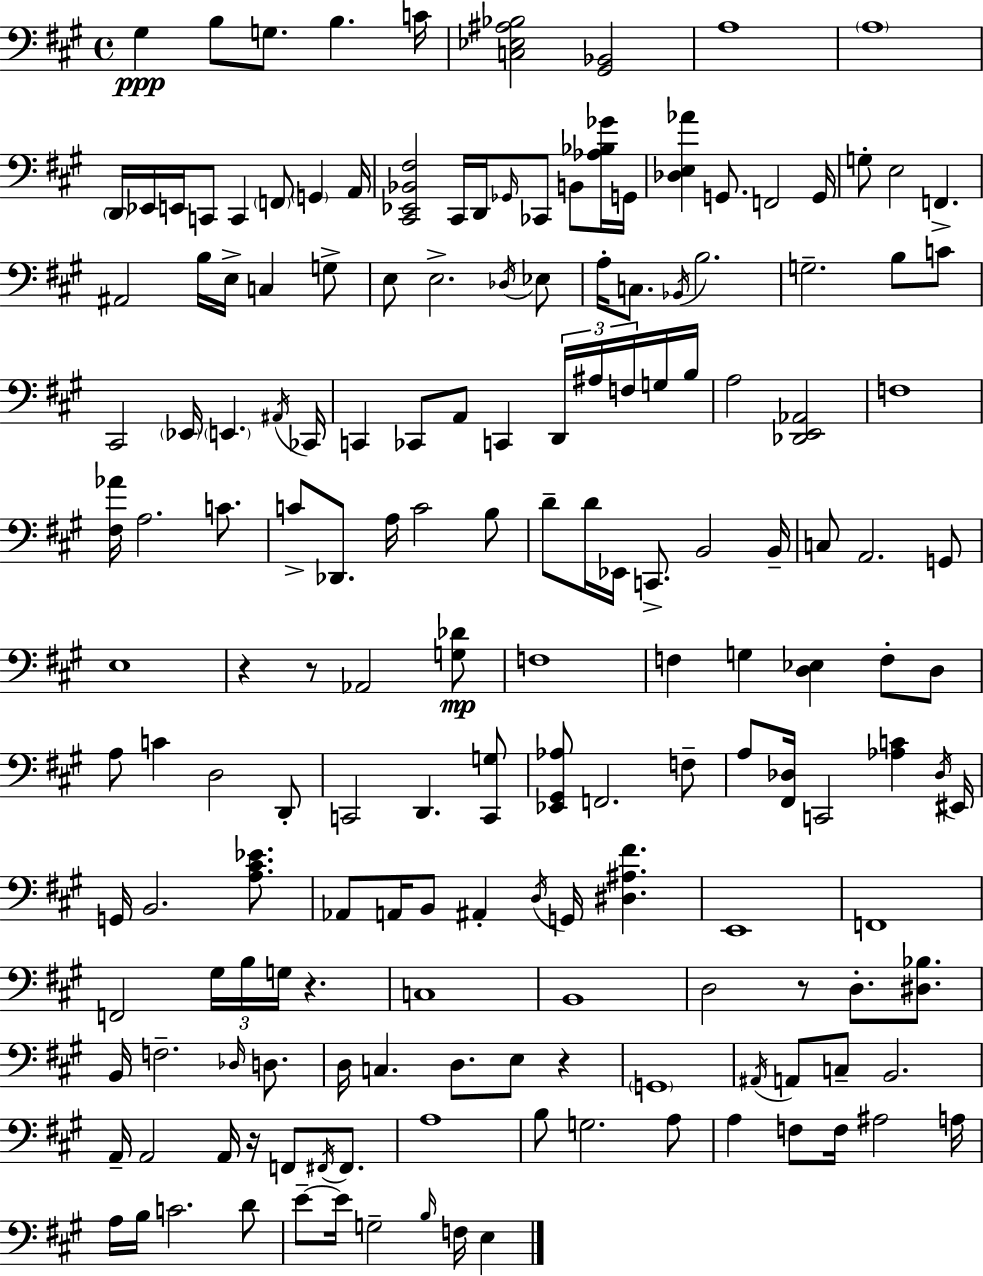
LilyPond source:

{
  \clef bass
  \time 4/4
  \defaultTimeSignature
  \key a \major
  gis4\ppp b8 g8. b4. c'16 | <c ees ais bes>2 <gis, bes,>2 | a1 | \parenthesize a1 | \break \parenthesize d,16 ees,16 e,16 c,8 c,4 \parenthesize f,8 \parenthesize g,4 a,16 | <cis, ees, bes, fis>2 cis,16 d,16 \grace { ges,16 } ces,8 b,8 <aes bes ges'>16 g,16 | <des e aes'>4 g,8. f,2 g,16 | g8-. e2 f,4.-> | \break ais,2 b16 e16-> c4 g8-> | e8 e2.-> \acciaccatura { des16 } ees8 | a16-. c8. \acciaccatura { bes,16 } b2. | g2.-- b8 c'8 | \break cis,2 \parenthesize ees,16 \parenthesize e,4. \acciaccatura { ais,16 } ces,16 | c,4 ces,8 a,8 c,4 \tuplet 3/2 { d,16 ais16 f16 } g16 b16 | a2 <des, e, aes,>2 | f1 | \break <fis aes'>16 a2. c'8. | c'8-> des,8. a16 c'2 b8 | d'8-- d'16 ees,16 c,8.-> b,2 b,16-- | c8 a,2. g,8 | \break e1 | r4 r8 aes,2 <g des'>8\mp | f1 | f4 g4 <d ees>4 f8-. d8 | \break a8 c'4 d2 d,8-. | c,2 d,4. <c, g>8 | <ees, gis, aes>8 f,2. f8-- | a8 <fis, des>16 c,2 <aes c'>4 \acciaccatura { des16 } eis,16 | \break g,16 b,2. <a cis' ees'>8. | aes,8 a,16 b,8 ais,4-. \acciaccatura { d16 } g,16 <dis ais fis'>4. | e,1 | f,1 | \break f,2 \tuplet 3/2 { gis16 b16 g16 } r4. | c1 | b,1 | d2 r8 d8.-. <dis bes>8. | \break b,16 f2.-- \grace { des16 } d8. | d16 c4. d8. e8 r4 | \parenthesize g,1 | \acciaccatura { ais,16 } a,8 c8-- b,2. | \break a,16-- a,2 a,16 r16 f,8 \acciaccatura { fis,16 } fis,8. | a1 | b8 g2. a8 | a4 f8 f16 ais2 a16 | \break a16 b16 c'2. d'8 | e'8--~ e'16 g2-- \grace { b16 } f16 e4 | \bar "|."
}